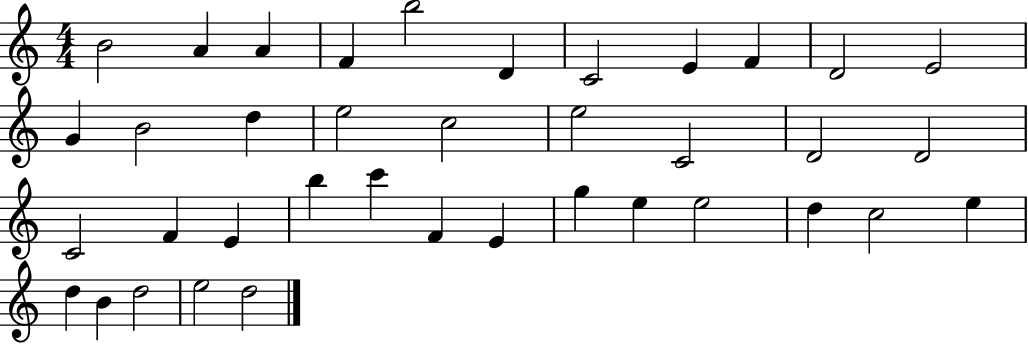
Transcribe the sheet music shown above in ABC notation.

X:1
T:
M:4/4
L:1/8
K:C
B4 A2 A2 | F2 b4 D2 | C4 E2 F2 | D4 E4 |
G2 B4 d2 | e4 c4 | e4 C4 | D4 D4 |
C4 F2 E2 | b2 c'2 F2 E2 | g2 e2 e4 | d2 c4 e2 |
d2 B2 d4 | e4 d4 |]